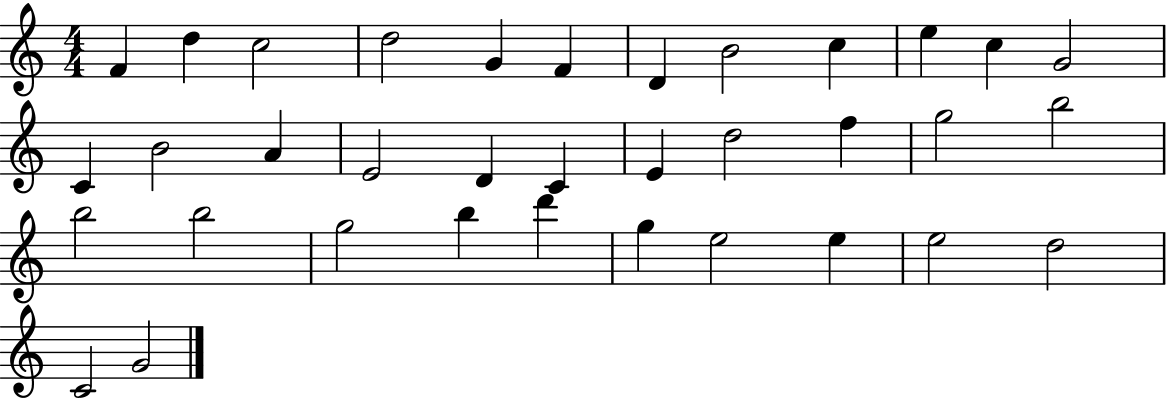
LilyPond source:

{
  \clef treble
  \numericTimeSignature
  \time 4/4
  \key c \major
  f'4 d''4 c''2 | d''2 g'4 f'4 | d'4 b'2 c''4 | e''4 c''4 g'2 | \break c'4 b'2 a'4 | e'2 d'4 c'4 | e'4 d''2 f''4 | g''2 b''2 | \break b''2 b''2 | g''2 b''4 d'''4 | g''4 e''2 e''4 | e''2 d''2 | \break c'2 g'2 | \bar "|."
}